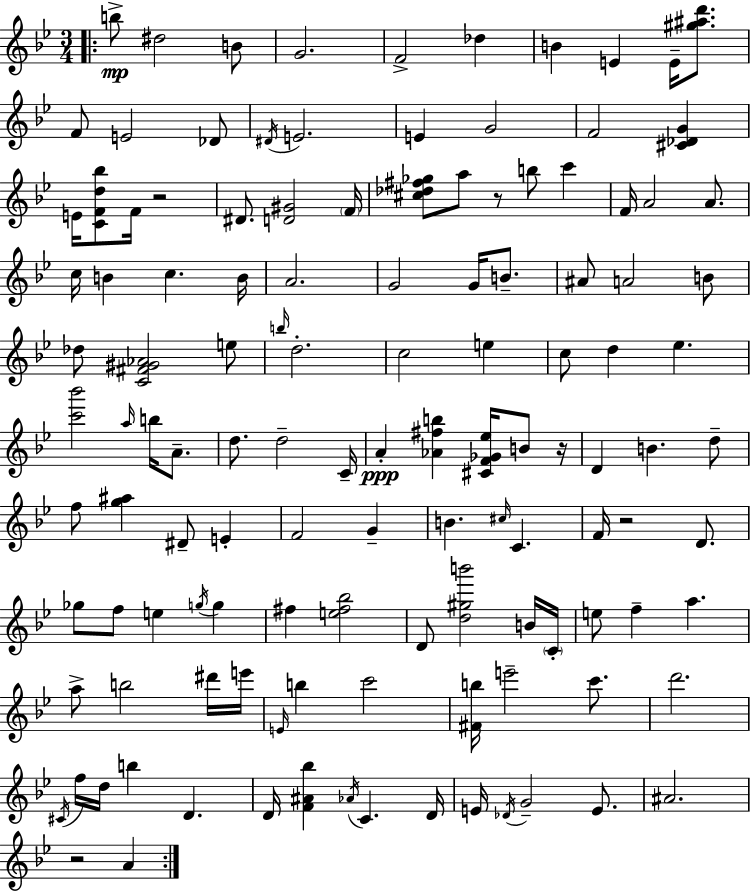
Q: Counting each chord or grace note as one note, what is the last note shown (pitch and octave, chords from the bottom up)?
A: A4